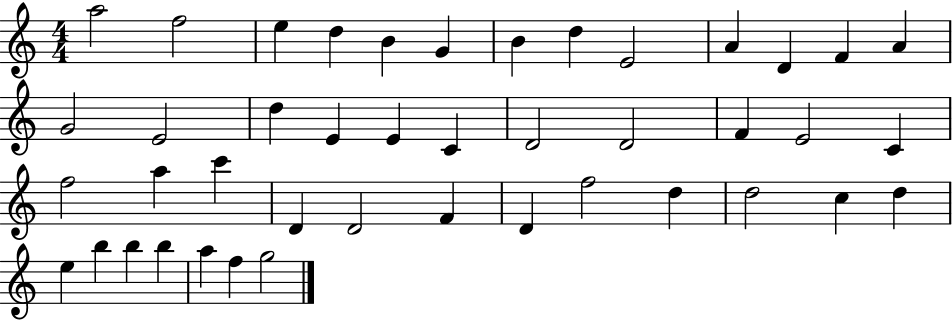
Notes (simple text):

A5/h F5/h E5/q D5/q B4/q G4/q B4/q D5/q E4/h A4/q D4/q F4/q A4/q G4/h E4/h D5/q E4/q E4/q C4/q D4/h D4/h F4/q E4/h C4/q F5/h A5/q C6/q D4/q D4/h F4/q D4/q F5/h D5/q D5/h C5/q D5/q E5/q B5/q B5/q B5/q A5/q F5/q G5/h